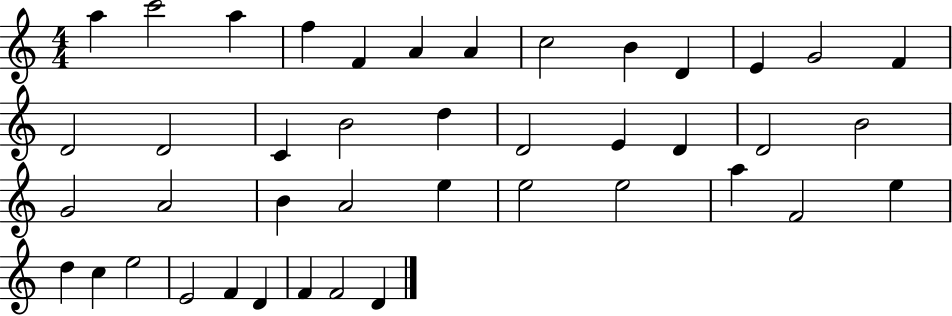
{
  \clef treble
  \numericTimeSignature
  \time 4/4
  \key c \major
  a''4 c'''2 a''4 | f''4 f'4 a'4 a'4 | c''2 b'4 d'4 | e'4 g'2 f'4 | \break d'2 d'2 | c'4 b'2 d''4 | d'2 e'4 d'4 | d'2 b'2 | \break g'2 a'2 | b'4 a'2 e''4 | e''2 e''2 | a''4 f'2 e''4 | \break d''4 c''4 e''2 | e'2 f'4 d'4 | f'4 f'2 d'4 | \bar "|."
}